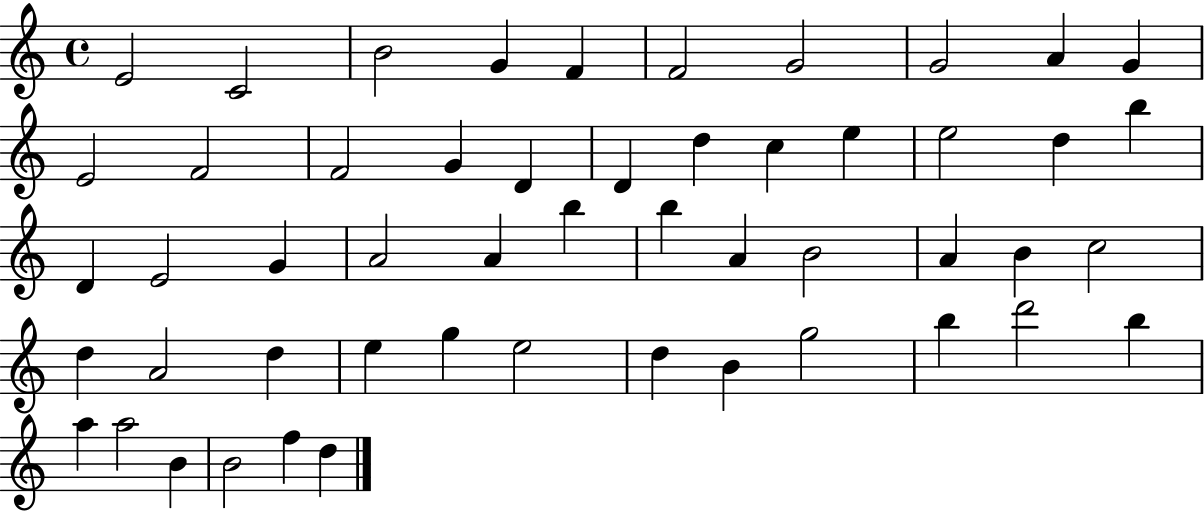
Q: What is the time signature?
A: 4/4